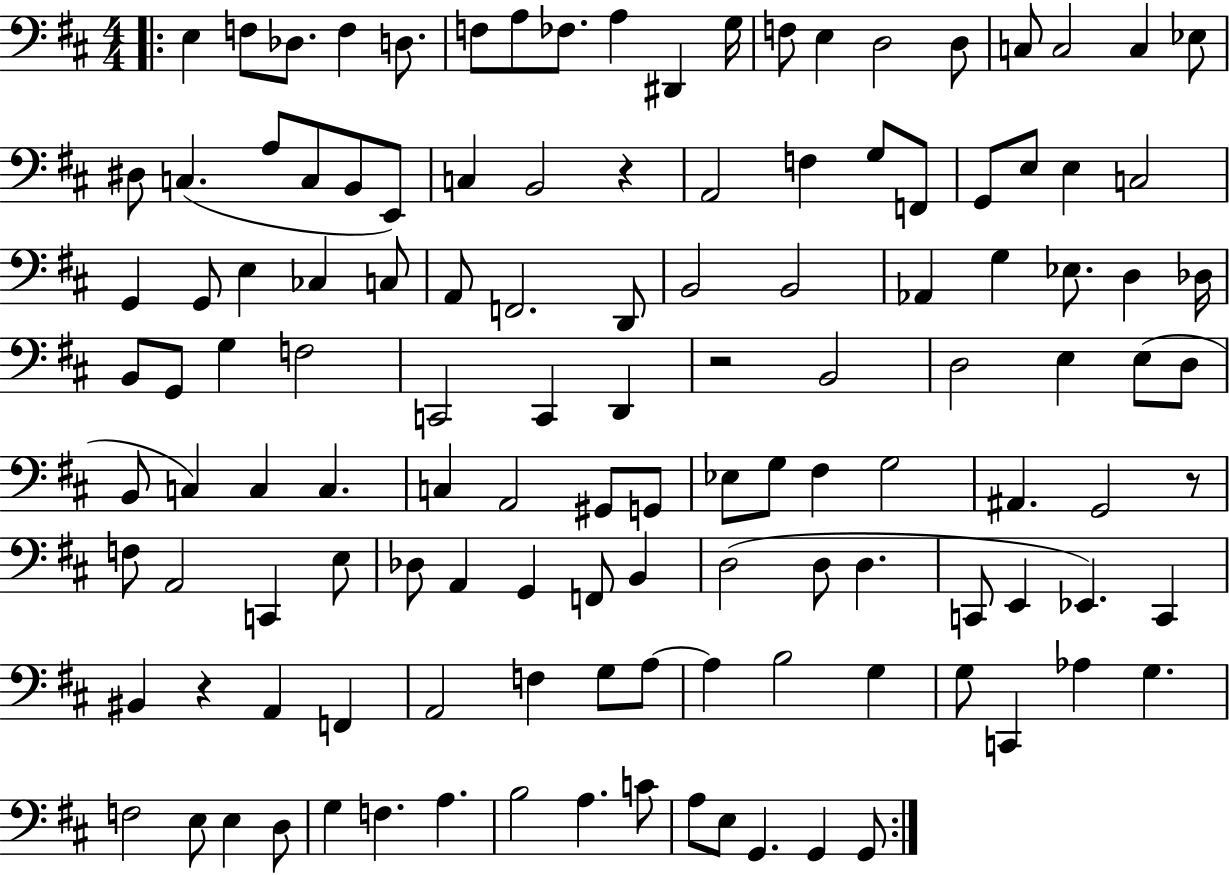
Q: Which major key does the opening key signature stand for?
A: D major